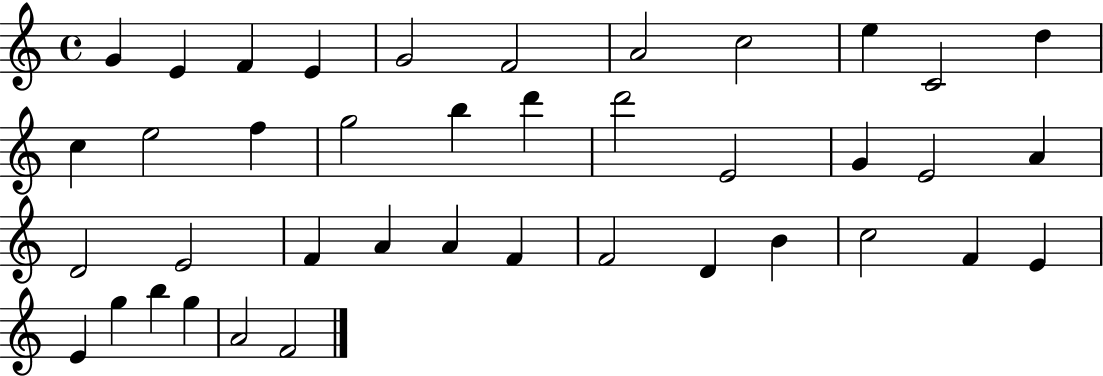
X:1
T:
M:C
L:1/8
K:C
G2 E2 F2 E2 | G4 F4 | A4 c4 | e2 C4 d2 |
c2 e4 f2 | g4 b2 d'2 | d'4 E4 | G2 E4 A2 |
D4 E4 | F2 A2 A2 F2 | F4 D2 B2 | c4 F2 E2 |
E2 g2 b2 g2 | A4 F4 |]